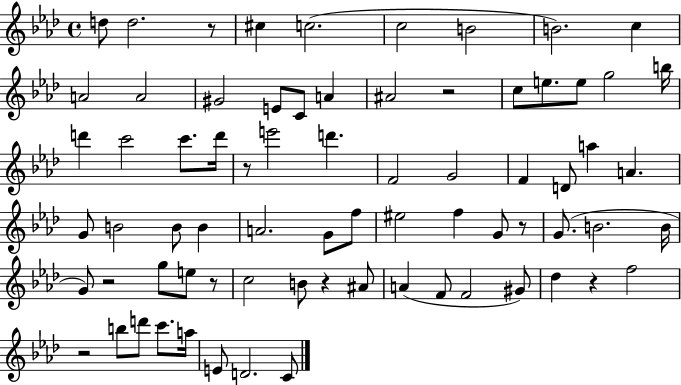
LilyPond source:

{
  \clef treble
  \time 4/4
  \defaultTimeSignature
  \key aes \major
  d''8 d''2. r8 | cis''4 c''2.( | c''2 b'2 | b'2.) c''4 | \break a'2 a'2 | gis'2 e'8 c'8 a'4 | ais'2 r2 | c''8 e''8. e''8 g''2 b''16 | \break d'''4 c'''2 c'''8. d'''16 | r8 e'''2 d'''4. | f'2 g'2 | f'4 d'8 a''4 a'4. | \break g'8 b'2 b'8 b'4 | a'2. g'8 f''8 | eis''2 f''4 g'8 r8 | g'8.( b'2. b'16 | \break g'8) r2 g''8 e''8 r8 | c''2 b'8 r4 ais'8 | a'4( f'8 f'2 gis'8) | des''4 r4 f''2 | \break r2 b''8 d'''8 c'''8. a''16 | e'8 d'2. c'8 | \bar "|."
}